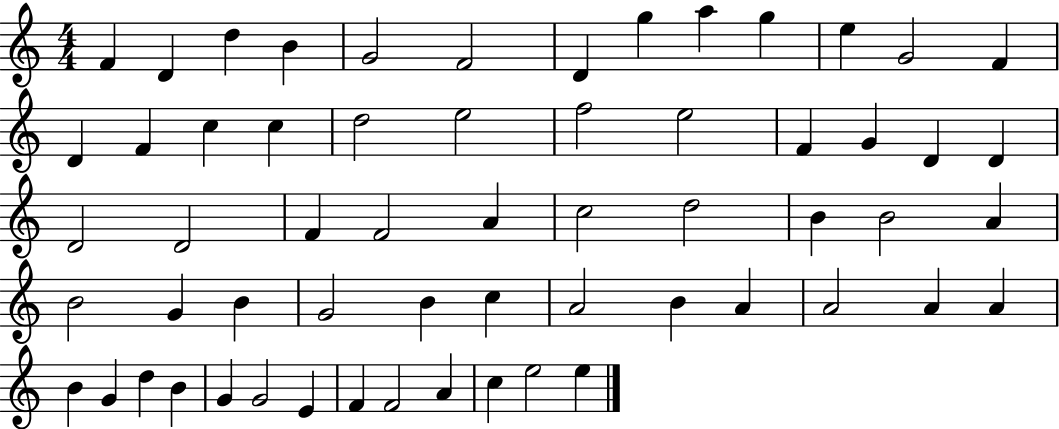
X:1
T:
M:4/4
L:1/8
K:C
F2 D2 d2 B2 | G4 F4 | D2 g2 a2 g2 | e2 G4 F2 |
D2 F2 c2 c2 | d4 e4 | f4 e4 | F2 G2 D2 D2 |
D4 D4 | F2 F4 A2 | c4 d4 | B2 B4 A2 |
B4 G2 B2 | G4 B2 c2 | A4 B2 A2 | A4 A2 A2 |
B2 G2 d2 B2 | G2 G4 E2 | F2 F4 A2 | c2 e4 e2 |]